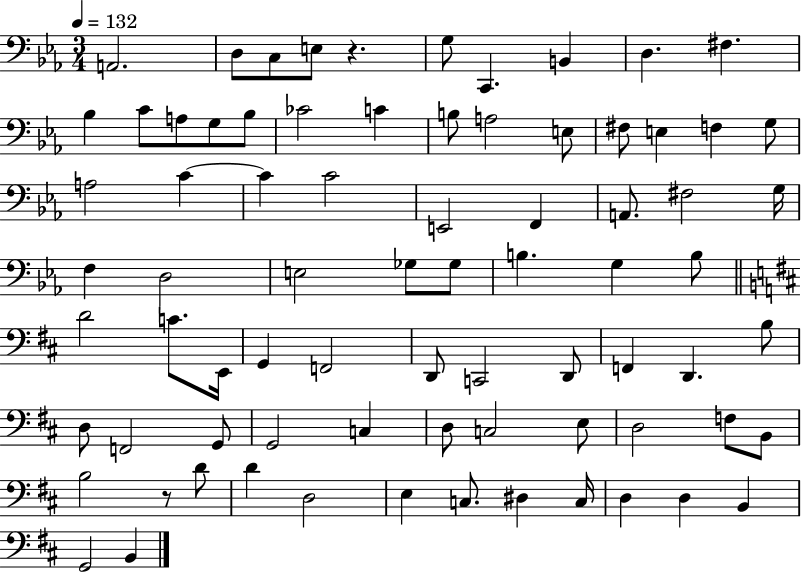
{
  \clef bass
  \numericTimeSignature
  \time 3/4
  \key ees \major
  \tempo 4 = 132
  a,2. | d8 c8 e8 r4. | g8 c,4. b,4 | d4. fis4. | \break bes4 c'8 a8 g8 bes8 | ces'2 c'4 | b8 a2 e8 | fis8 e4 f4 g8 | \break a2 c'4~ | c'4 c'2 | e,2 f,4 | a,8. fis2 g16 | \break f4 d2 | e2 ges8 ges8 | b4. g4 b8 | \bar "||" \break \key b \minor d'2 c'8. e,16 | g,4 f,2 | d,8 c,2 d,8 | f,4 d,4. b8 | \break d8 f,2 g,8 | g,2 c4 | d8 c2 e8 | d2 f8 b,8 | \break b2 r8 d'8 | d'4 d2 | e4 c8. dis4 c16 | d4 d4 b,4 | \break g,2 b,4 | \bar "|."
}